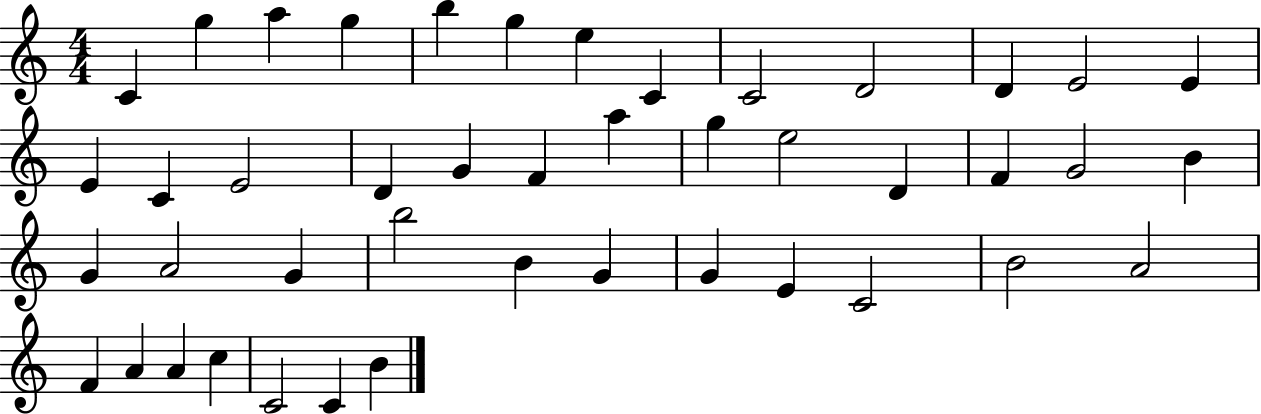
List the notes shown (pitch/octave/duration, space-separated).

C4/q G5/q A5/q G5/q B5/q G5/q E5/q C4/q C4/h D4/h D4/q E4/h E4/q E4/q C4/q E4/h D4/q G4/q F4/q A5/q G5/q E5/h D4/q F4/q G4/h B4/q G4/q A4/h G4/q B5/h B4/q G4/q G4/q E4/q C4/h B4/h A4/h F4/q A4/q A4/q C5/q C4/h C4/q B4/q